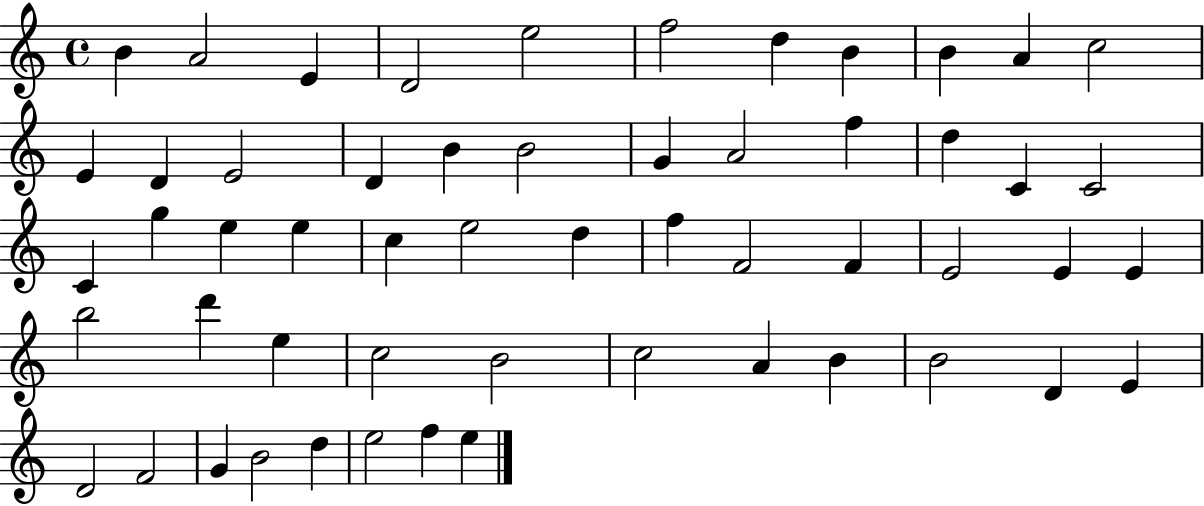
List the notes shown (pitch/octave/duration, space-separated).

B4/q A4/h E4/q D4/h E5/h F5/h D5/q B4/q B4/q A4/q C5/h E4/q D4/q E4/h D4/q B4/q B4/h G4/q A4/h F5/q D5/q C4/q C4/h C4/q G5/q E5/q E5/q C5/q E5/h D5/q F5/q F4/h F4/q E4/h E4/q E4/q B5/h D6/q E5/q C5/h B4/h C5/h A4/q B4/q B4/h D4/q E4/q D4/h F4/h G4/q B4/h D5/q E5/h F5/q E5/q